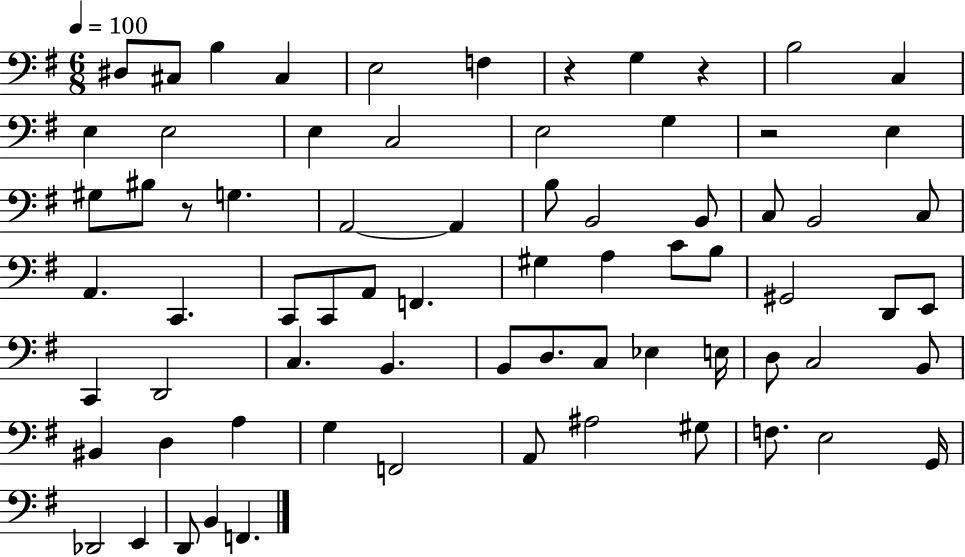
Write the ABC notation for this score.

X:1
T:
M:6/8
L:1/8
Q:1/4=100
K:G clef=bass
^D, ^C, B,2 ^C,2 | E,4 =F,2 | z2 G,2 z2 | B,4 C,2 |
E,2 E,4 | E,2 C,4 | E,4 G,2 | z4 E,2 |
^G, ^B, z =G,3 | A,,4- A,,2 | B, B,,4 B,, | C, B,,4 C, |
A,,3 C,,3 | C,, C,, A,, =F,,3 | ^G,2 A,2 C B, | ^G,,4 D,, E,, |
C,,2 D,,4 | C,3 B,,3 | B,, D,3/2 C, _E,2 =E,/2 | D, C,4 B,, |
^B,,2 D,2 A,2 | G,2 =F,,4 | A,, ^A,4 ^G, | =F,3/2 E,4 G,,/2 |
_D,,4 E,,2 | D,, B,,2 =F,,3 |]